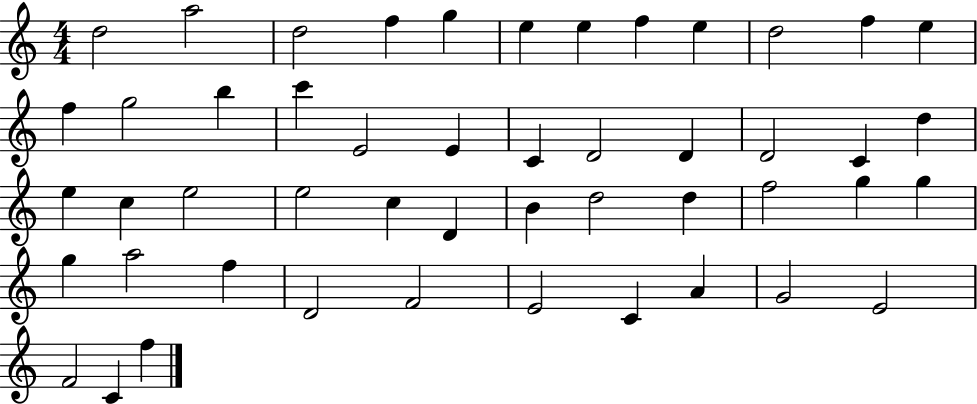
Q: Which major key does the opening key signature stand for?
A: C major